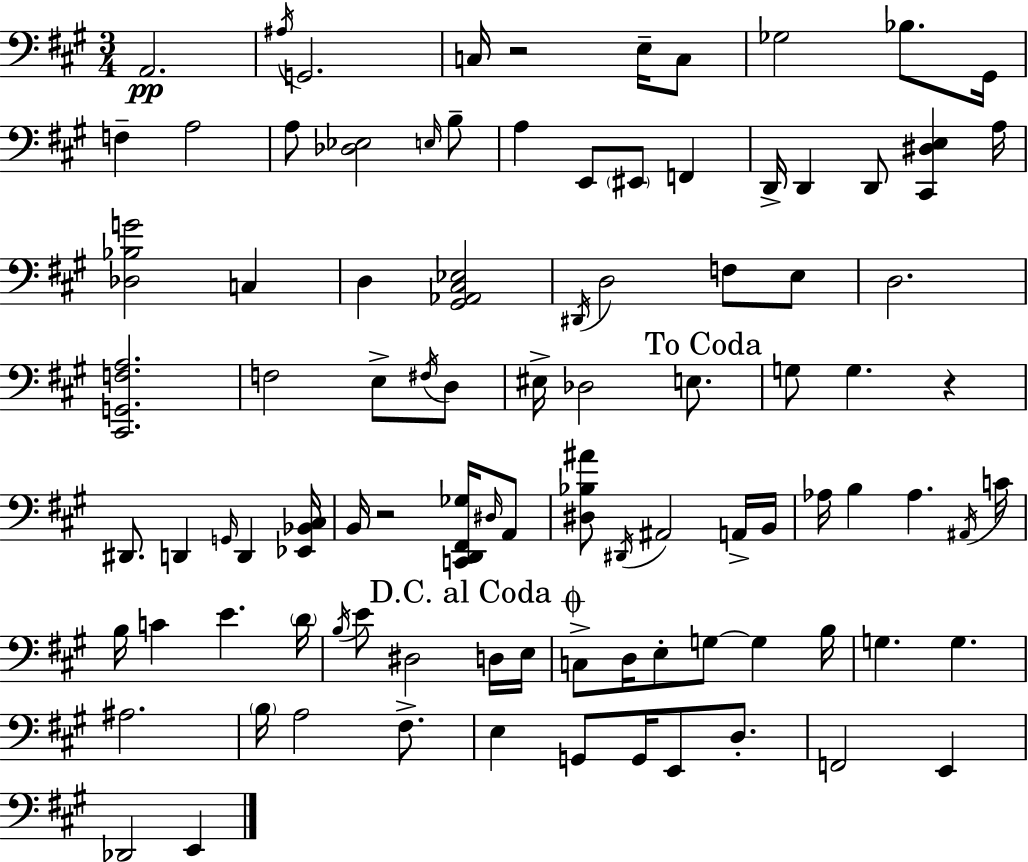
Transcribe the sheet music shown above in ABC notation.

X:1
T:
M:3/4
L:1/8
K:A clef=bass
!pp!A,,6 | {/^A,/2} =G,,6 | =C,/2 z4 !tenuto!E,/2 =C, | _G,4 _B,3/2 ^G,,/2 |
!tenuto!=F,2 A,4 | A, [_D,_E,]4 {=E,/2} !tenuto!B, | A,2 E,, ^E,, =F,,2 | !accent!D,,/2 D,,2 D,, [C,,^D,E,]2 A,/2 |
[_D,_B,=G]4 =C,2 | D,2 [G,,_A,,C,_E,]4 | {/^D,,/2} =D,4 =F, E, | D,6 |
[C,,=G,,=F,A,]6 | =F,4 !accent!E, {/^F,/2} D, | !accent!^E,/2 _D,4 =E,3/2 "^To Coda"| =G, =G,3 z2 |
^D,,3/2 =D,,2 {=G,,/2} =D,,2 [_E,,_B,,C,]/2 | B,,/2 z4 [=C,,D,,F,,_G,]/2 {^D,/2} A,, | [^D,_B,^A] {/^D,,/2} ^A,,4 !accent!=A,,/2 =B,,/2 | _A,/2 B,2 _A,3 {/^A,,/2} =C/2 |
B,/2 =C2 E3 D/2 | {/B,/2} E ^D,4 =D,/2 E,/2 "^D.C. al Coda"| !coda!!accent!=C, D,/2 .E, =G,- =G,2 B,/2 | =G,3 =G,3 |
^A,6 | B,/2 A,4 !accent!F,3/2 | E,2 =G,, =G,,/2 E,, .D,3/2 | =F,,4 E,,2 |
_D,,4 E,,2 |]